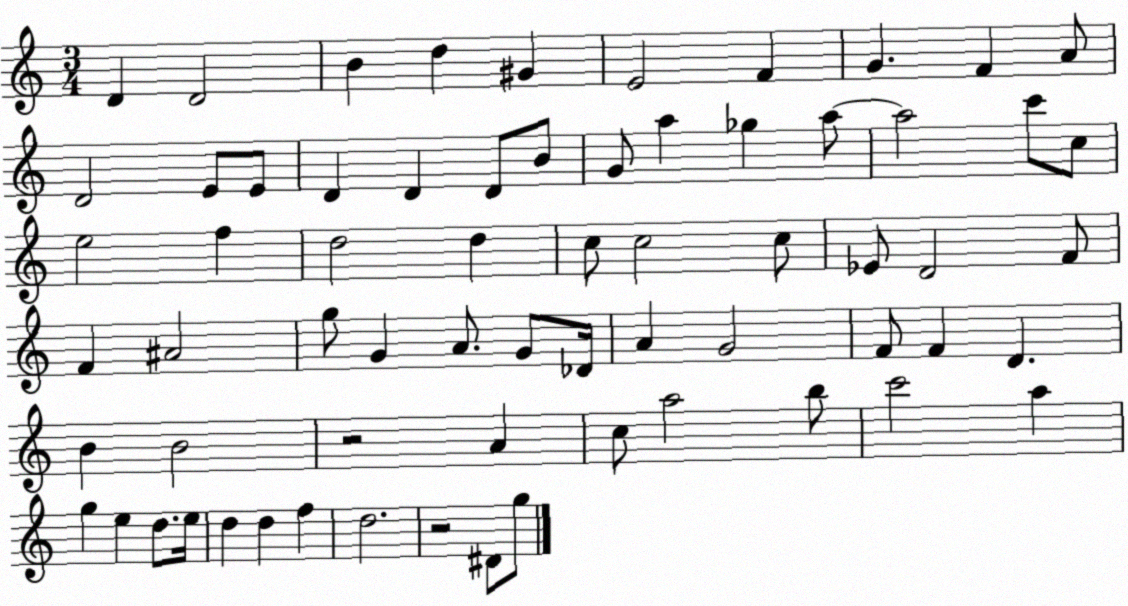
X:1
T:
M:3/4
L:1/8
K:C
D2 D4 | B2 d2 ^G2 | E4 F2 | G3 F2 A |
D4 E E | D2 D2 D B | G a2 _g2 a- | a4 c' c |
e4 f2 | d4 d2 | c c4 c | _E D4 F |
F2 ^A4 | g G2 A3/2 G _D/2 | A2 G4 | F F2 D3 |
B2 B4 | z4 A2 | c a4 b | c'4 a2 |
g2 e2 d3/2 e/2 | d2 d2 f2 | d6 | z4 ^D g |]